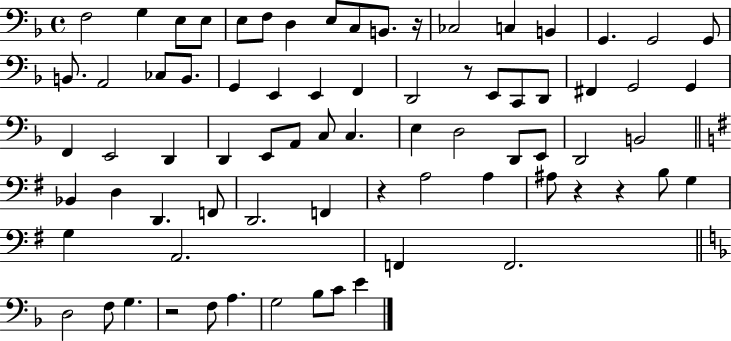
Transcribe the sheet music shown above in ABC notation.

X:1
T:
M:C
L:1/8
K:F clef=bass
F,4 G,2 E, E, | E, F, D,2 E, C, =B,,3/2 z/2 | _C,4 =C,2 =B,,2 | G,,3 G,,4 G,, |
=B,,3/2 A,,4 _C, =B,,3/2 | G,,2 E,,2 E,,2 F,,2 | D,,4 z E,, C,, D,, | ^F,,2 G,,4 G,,2 |
F,,2 E,,4 D,,2 | D,,2 E,, A,, C, C,3 | E,2 D,4 D,, E,, | D,,4 =B,,4 ||
K:G clef=bass
_B,,2 D,2 D,,3 =F,, | D,,6 =F,,2 | z2 A,4 A,2 | ^A, z2 z2 B, G,2 |
G,2 A,,6 | =F,,2 =F,,6 ||
K:Dm clef=bass
D,4 F, G,3 | z4 F, A,3 | G,4 B, C E2 |]